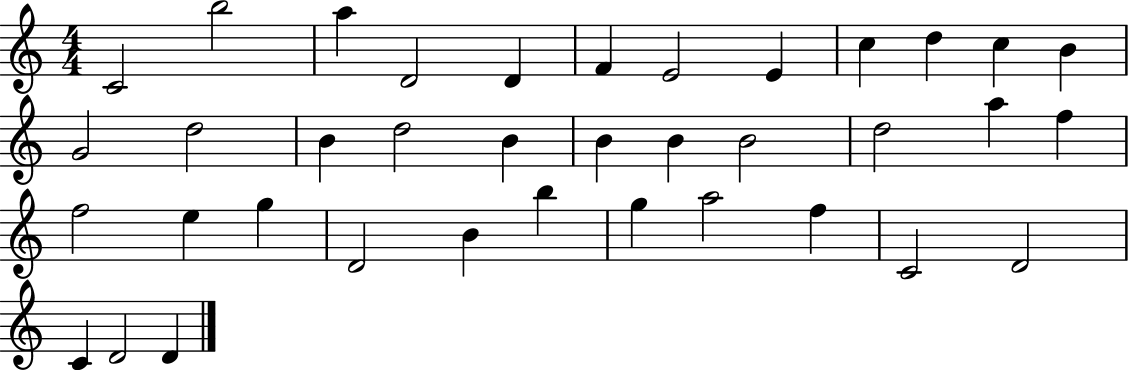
{
  \clef treble
  \numericTimeSignature
  \time 4/4
  \key c \major
  c'2 b''2 | a''4 d'2 d'4 | f'4 e'2 e'4 | c''4 d''4 c''4 b'4 | \break g'2 d''2 | b'4 d''2 b'4 | b'4 b'4 b'2 | d''2 a''4 f''4 | \break f''2 e''4 g''4 | d'2 b'4 b''4 | g''4 a''2 f''4 | c'2 d'2 | \break c'4 d'2 d'4 | \bar "|."
}